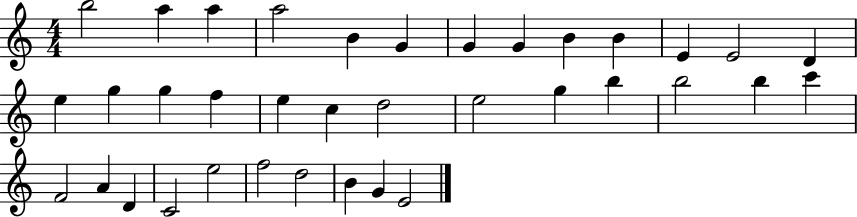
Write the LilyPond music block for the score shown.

{
  \clef treble
  \numericTimeSignature
  \time 4/4
  \key c \major
  b''2 a''4 a''4 | a''2 b'4 g'4 | g'4 g'4 b'4 b'4 | e'4 e'2 d'4 | \break e''4 g''4 g''4 f''4 | e''4 c''4 d''2 | e''2 g''4 b''4 | b''2 b''4 c'''4 | \break f'2 a'4 d'4 | c'2 e''2 | f''2 d''2 | b'4 g'4 e'2 | \break \bar "|."
}